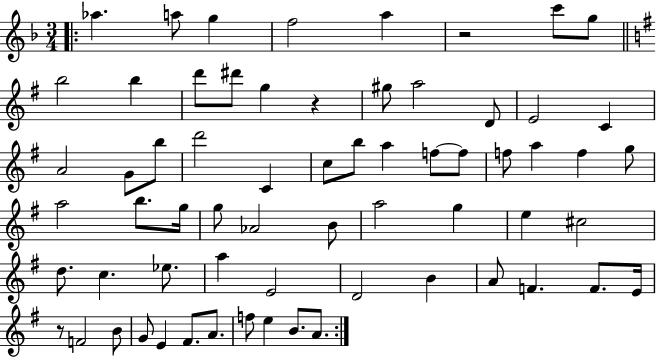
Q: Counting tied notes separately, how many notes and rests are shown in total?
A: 65